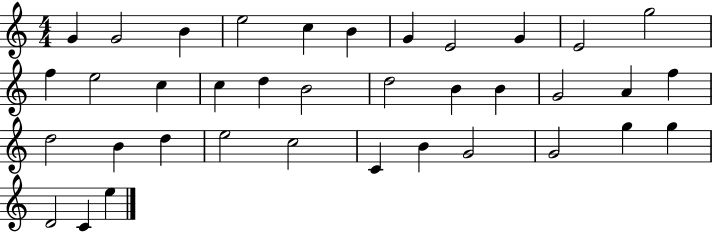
G4/q G4/h B4/q E5/h C5/q B4/q G4/q E4/h G4/q E4/h G5/h F5/q E5/h C5/q C5/q D5/q B4/h D5/h B4/q B4/q G4/h A4/q F5/q D5/h B4/q D5/q E5/h C5/h C4/q B4/q G4/h G4/h G5/q G5/q D4/h C4/q E5/q